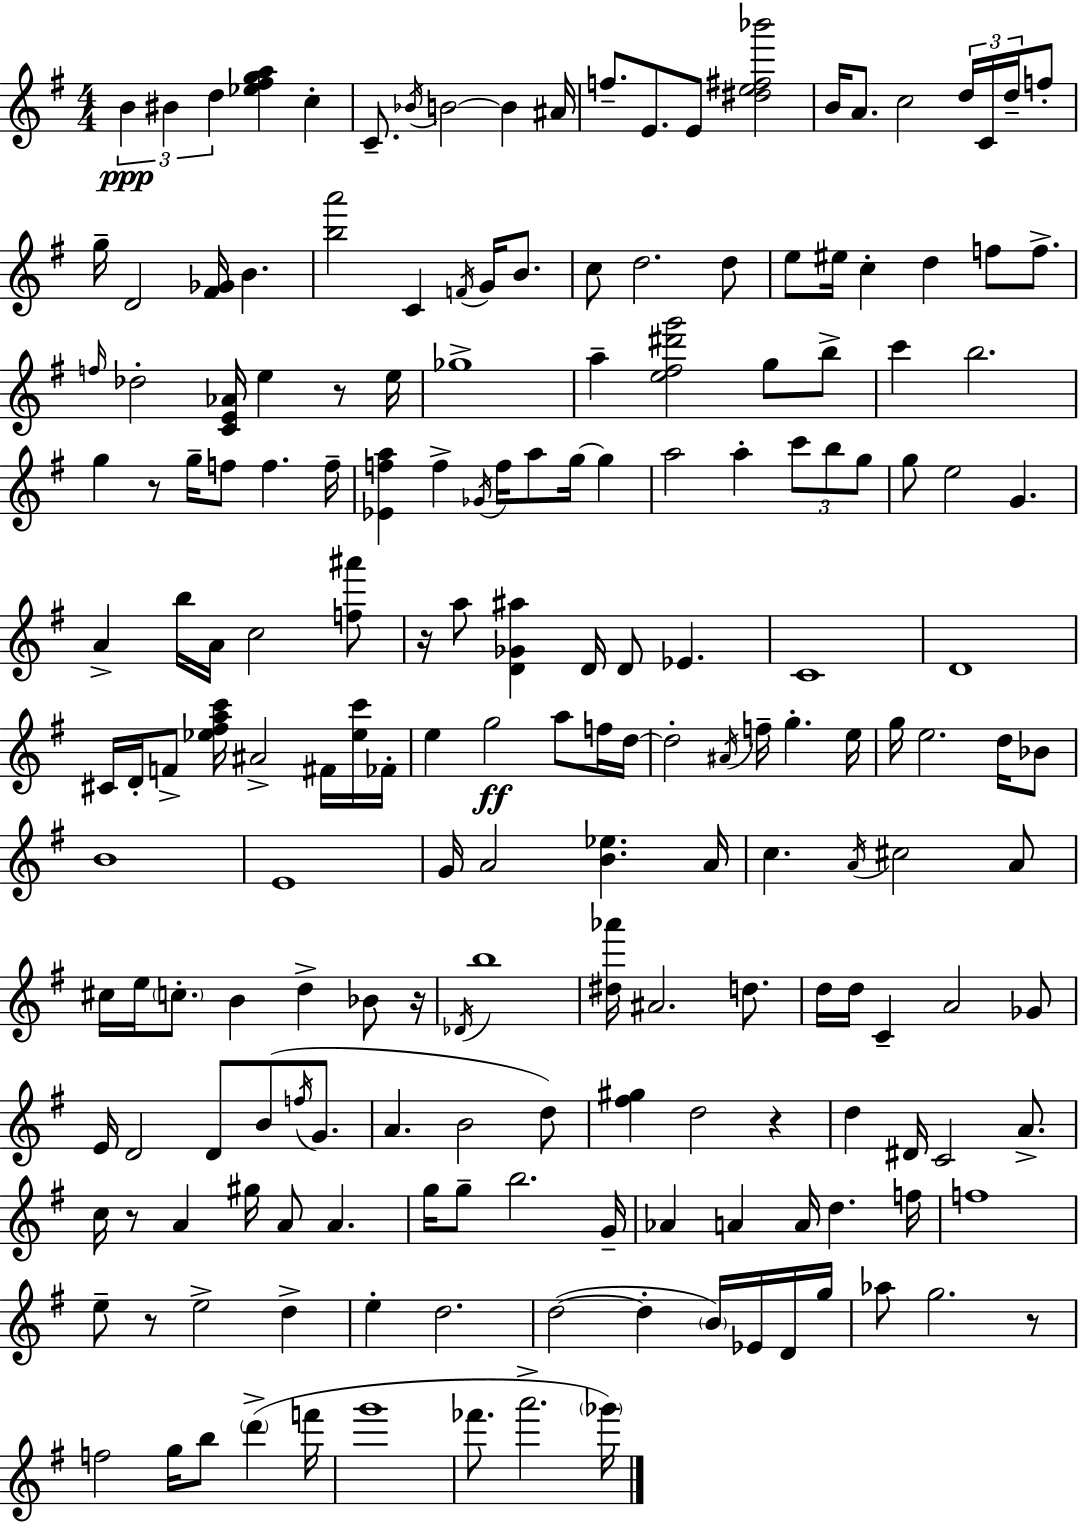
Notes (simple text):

3(B4/q B#4/q D5/q) [Eb5,F#5,G5,A5]/q C5/q C4/e. {Bb4/s} B4/h B4/q A#4/s F5/e. E4/e. E4/e [D#5,E5,F#5,Bb6]/h B4/s A4/e. C5/h 3(D5/s C4/s D5/s) F5/e G5/s D4/h [F#4,Gb4]/s B4/q. [B5,A6]/h C4/q {F4/s} G4/s B4/e. C5/e D5/h. D5/e E5/e E#5/s C5/q D5/q F5/e F5/e. {F5/s} Db5/h [C4,E4,Ab4]/s E5/q R/e E5/s Gb5/w A5/q [E5,F#5,D#6,G6]/h G5/e B5/e C6/q B5/h. G5/q R/e G5/s F5/e F5/q. F5/s [Eb4,F5,A5]/q F5/q {Gb4/s} F5/s A5/e G5/s G5/q A5/h A5/q 3(C6/e B5/e G5/e) G5/e E5/h G4/q. A4/q B5/s A4/s C5/h [F5,A#6]/e R/s A5/e [D4,Gb4,A#5]/q D4/s D4/e Eb4/q. C4/w D4/w C#4/s D4/s F4/e [Eb5,F#5,A5,C6]/s A#4/h F#4/s [Eb5,C6]/s Fb4/s E5/q G5/h A5/e F5/s D5/s D5/h {A#4/s} F5/s G5/q. E5/s G5/s E5/h. D5/s Bb4/e B4/w E4/w G4/s A4/h [B4,Eb5]/q. A4/s C5/q. {A4/s} C#5/h A4/e C#5/s E5/s C5/e. B4/q D5/q Bb4/e R/s {Db4/s} B5/w [D#5,Ab6]/s A#4/h. D5/e. D5/s D5/s C4/q A4/h Gb4/e E4/s D4/h D4/e B4/e {F5/s} G4/e. A4/q. B4/h D5/e [F#5,G#5]/q D5/h R/q D5/q D#4/s C4/h A4/e. C5/s R/e A4/q G#5/s A4/e A4/q. G5/s G5/e B5/h. G4/s Ab4/q A4/q A4/s D5/q. F5/s F5/w E5/e R/e E5/h D5/q E5/q D5/h. D5/h D5/q B4/s Eb4/s D4/s G5/s Ab5/e G5/h. R/e F5/h G5/s B5/e D6/q F6/s G6/w Fb6/e. A6/h. Gb6/s